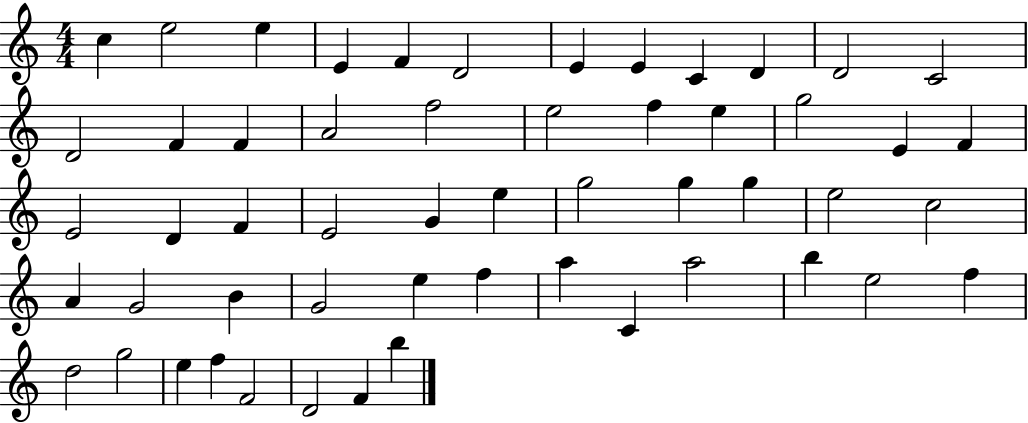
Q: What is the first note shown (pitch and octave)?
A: C5